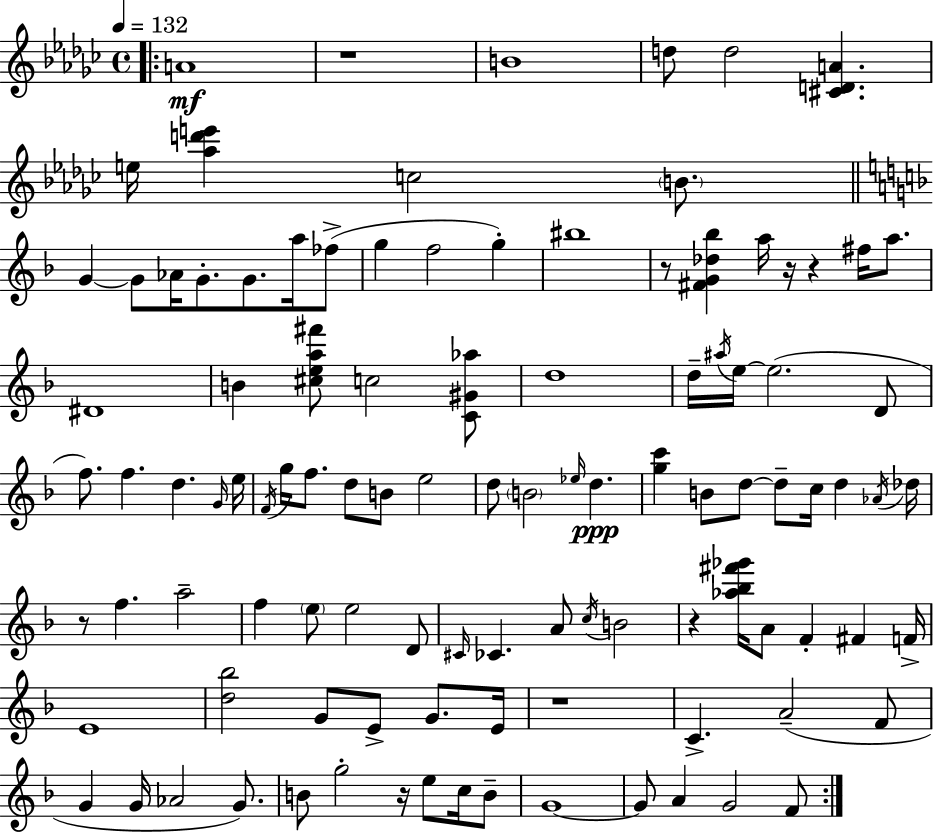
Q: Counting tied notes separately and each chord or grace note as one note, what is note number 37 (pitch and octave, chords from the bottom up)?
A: F5